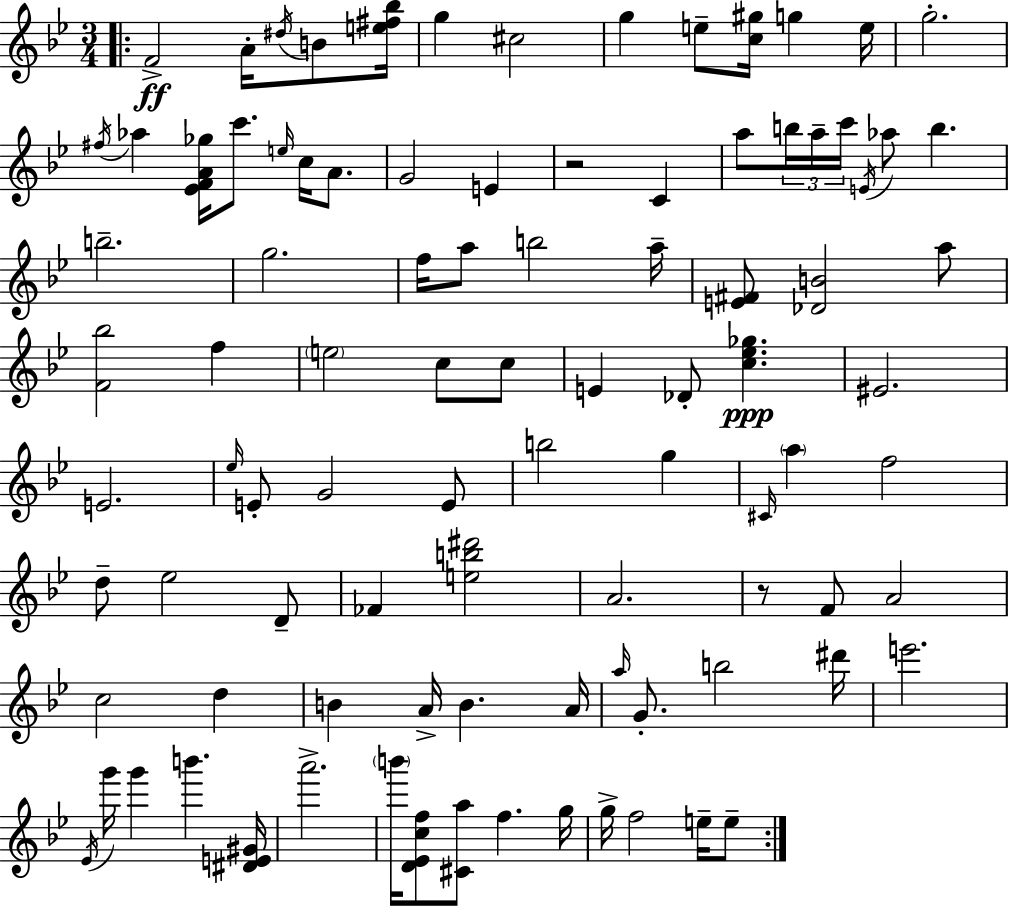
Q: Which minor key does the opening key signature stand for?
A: G minor